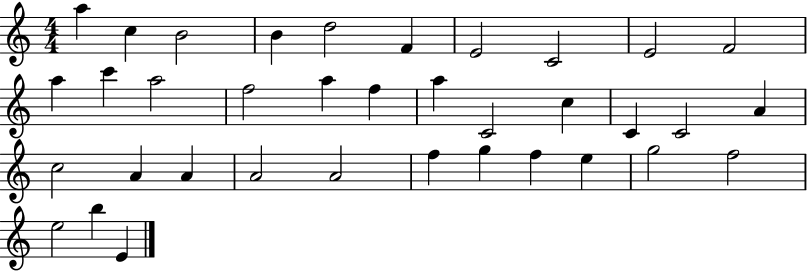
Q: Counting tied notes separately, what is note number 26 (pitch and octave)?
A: A4